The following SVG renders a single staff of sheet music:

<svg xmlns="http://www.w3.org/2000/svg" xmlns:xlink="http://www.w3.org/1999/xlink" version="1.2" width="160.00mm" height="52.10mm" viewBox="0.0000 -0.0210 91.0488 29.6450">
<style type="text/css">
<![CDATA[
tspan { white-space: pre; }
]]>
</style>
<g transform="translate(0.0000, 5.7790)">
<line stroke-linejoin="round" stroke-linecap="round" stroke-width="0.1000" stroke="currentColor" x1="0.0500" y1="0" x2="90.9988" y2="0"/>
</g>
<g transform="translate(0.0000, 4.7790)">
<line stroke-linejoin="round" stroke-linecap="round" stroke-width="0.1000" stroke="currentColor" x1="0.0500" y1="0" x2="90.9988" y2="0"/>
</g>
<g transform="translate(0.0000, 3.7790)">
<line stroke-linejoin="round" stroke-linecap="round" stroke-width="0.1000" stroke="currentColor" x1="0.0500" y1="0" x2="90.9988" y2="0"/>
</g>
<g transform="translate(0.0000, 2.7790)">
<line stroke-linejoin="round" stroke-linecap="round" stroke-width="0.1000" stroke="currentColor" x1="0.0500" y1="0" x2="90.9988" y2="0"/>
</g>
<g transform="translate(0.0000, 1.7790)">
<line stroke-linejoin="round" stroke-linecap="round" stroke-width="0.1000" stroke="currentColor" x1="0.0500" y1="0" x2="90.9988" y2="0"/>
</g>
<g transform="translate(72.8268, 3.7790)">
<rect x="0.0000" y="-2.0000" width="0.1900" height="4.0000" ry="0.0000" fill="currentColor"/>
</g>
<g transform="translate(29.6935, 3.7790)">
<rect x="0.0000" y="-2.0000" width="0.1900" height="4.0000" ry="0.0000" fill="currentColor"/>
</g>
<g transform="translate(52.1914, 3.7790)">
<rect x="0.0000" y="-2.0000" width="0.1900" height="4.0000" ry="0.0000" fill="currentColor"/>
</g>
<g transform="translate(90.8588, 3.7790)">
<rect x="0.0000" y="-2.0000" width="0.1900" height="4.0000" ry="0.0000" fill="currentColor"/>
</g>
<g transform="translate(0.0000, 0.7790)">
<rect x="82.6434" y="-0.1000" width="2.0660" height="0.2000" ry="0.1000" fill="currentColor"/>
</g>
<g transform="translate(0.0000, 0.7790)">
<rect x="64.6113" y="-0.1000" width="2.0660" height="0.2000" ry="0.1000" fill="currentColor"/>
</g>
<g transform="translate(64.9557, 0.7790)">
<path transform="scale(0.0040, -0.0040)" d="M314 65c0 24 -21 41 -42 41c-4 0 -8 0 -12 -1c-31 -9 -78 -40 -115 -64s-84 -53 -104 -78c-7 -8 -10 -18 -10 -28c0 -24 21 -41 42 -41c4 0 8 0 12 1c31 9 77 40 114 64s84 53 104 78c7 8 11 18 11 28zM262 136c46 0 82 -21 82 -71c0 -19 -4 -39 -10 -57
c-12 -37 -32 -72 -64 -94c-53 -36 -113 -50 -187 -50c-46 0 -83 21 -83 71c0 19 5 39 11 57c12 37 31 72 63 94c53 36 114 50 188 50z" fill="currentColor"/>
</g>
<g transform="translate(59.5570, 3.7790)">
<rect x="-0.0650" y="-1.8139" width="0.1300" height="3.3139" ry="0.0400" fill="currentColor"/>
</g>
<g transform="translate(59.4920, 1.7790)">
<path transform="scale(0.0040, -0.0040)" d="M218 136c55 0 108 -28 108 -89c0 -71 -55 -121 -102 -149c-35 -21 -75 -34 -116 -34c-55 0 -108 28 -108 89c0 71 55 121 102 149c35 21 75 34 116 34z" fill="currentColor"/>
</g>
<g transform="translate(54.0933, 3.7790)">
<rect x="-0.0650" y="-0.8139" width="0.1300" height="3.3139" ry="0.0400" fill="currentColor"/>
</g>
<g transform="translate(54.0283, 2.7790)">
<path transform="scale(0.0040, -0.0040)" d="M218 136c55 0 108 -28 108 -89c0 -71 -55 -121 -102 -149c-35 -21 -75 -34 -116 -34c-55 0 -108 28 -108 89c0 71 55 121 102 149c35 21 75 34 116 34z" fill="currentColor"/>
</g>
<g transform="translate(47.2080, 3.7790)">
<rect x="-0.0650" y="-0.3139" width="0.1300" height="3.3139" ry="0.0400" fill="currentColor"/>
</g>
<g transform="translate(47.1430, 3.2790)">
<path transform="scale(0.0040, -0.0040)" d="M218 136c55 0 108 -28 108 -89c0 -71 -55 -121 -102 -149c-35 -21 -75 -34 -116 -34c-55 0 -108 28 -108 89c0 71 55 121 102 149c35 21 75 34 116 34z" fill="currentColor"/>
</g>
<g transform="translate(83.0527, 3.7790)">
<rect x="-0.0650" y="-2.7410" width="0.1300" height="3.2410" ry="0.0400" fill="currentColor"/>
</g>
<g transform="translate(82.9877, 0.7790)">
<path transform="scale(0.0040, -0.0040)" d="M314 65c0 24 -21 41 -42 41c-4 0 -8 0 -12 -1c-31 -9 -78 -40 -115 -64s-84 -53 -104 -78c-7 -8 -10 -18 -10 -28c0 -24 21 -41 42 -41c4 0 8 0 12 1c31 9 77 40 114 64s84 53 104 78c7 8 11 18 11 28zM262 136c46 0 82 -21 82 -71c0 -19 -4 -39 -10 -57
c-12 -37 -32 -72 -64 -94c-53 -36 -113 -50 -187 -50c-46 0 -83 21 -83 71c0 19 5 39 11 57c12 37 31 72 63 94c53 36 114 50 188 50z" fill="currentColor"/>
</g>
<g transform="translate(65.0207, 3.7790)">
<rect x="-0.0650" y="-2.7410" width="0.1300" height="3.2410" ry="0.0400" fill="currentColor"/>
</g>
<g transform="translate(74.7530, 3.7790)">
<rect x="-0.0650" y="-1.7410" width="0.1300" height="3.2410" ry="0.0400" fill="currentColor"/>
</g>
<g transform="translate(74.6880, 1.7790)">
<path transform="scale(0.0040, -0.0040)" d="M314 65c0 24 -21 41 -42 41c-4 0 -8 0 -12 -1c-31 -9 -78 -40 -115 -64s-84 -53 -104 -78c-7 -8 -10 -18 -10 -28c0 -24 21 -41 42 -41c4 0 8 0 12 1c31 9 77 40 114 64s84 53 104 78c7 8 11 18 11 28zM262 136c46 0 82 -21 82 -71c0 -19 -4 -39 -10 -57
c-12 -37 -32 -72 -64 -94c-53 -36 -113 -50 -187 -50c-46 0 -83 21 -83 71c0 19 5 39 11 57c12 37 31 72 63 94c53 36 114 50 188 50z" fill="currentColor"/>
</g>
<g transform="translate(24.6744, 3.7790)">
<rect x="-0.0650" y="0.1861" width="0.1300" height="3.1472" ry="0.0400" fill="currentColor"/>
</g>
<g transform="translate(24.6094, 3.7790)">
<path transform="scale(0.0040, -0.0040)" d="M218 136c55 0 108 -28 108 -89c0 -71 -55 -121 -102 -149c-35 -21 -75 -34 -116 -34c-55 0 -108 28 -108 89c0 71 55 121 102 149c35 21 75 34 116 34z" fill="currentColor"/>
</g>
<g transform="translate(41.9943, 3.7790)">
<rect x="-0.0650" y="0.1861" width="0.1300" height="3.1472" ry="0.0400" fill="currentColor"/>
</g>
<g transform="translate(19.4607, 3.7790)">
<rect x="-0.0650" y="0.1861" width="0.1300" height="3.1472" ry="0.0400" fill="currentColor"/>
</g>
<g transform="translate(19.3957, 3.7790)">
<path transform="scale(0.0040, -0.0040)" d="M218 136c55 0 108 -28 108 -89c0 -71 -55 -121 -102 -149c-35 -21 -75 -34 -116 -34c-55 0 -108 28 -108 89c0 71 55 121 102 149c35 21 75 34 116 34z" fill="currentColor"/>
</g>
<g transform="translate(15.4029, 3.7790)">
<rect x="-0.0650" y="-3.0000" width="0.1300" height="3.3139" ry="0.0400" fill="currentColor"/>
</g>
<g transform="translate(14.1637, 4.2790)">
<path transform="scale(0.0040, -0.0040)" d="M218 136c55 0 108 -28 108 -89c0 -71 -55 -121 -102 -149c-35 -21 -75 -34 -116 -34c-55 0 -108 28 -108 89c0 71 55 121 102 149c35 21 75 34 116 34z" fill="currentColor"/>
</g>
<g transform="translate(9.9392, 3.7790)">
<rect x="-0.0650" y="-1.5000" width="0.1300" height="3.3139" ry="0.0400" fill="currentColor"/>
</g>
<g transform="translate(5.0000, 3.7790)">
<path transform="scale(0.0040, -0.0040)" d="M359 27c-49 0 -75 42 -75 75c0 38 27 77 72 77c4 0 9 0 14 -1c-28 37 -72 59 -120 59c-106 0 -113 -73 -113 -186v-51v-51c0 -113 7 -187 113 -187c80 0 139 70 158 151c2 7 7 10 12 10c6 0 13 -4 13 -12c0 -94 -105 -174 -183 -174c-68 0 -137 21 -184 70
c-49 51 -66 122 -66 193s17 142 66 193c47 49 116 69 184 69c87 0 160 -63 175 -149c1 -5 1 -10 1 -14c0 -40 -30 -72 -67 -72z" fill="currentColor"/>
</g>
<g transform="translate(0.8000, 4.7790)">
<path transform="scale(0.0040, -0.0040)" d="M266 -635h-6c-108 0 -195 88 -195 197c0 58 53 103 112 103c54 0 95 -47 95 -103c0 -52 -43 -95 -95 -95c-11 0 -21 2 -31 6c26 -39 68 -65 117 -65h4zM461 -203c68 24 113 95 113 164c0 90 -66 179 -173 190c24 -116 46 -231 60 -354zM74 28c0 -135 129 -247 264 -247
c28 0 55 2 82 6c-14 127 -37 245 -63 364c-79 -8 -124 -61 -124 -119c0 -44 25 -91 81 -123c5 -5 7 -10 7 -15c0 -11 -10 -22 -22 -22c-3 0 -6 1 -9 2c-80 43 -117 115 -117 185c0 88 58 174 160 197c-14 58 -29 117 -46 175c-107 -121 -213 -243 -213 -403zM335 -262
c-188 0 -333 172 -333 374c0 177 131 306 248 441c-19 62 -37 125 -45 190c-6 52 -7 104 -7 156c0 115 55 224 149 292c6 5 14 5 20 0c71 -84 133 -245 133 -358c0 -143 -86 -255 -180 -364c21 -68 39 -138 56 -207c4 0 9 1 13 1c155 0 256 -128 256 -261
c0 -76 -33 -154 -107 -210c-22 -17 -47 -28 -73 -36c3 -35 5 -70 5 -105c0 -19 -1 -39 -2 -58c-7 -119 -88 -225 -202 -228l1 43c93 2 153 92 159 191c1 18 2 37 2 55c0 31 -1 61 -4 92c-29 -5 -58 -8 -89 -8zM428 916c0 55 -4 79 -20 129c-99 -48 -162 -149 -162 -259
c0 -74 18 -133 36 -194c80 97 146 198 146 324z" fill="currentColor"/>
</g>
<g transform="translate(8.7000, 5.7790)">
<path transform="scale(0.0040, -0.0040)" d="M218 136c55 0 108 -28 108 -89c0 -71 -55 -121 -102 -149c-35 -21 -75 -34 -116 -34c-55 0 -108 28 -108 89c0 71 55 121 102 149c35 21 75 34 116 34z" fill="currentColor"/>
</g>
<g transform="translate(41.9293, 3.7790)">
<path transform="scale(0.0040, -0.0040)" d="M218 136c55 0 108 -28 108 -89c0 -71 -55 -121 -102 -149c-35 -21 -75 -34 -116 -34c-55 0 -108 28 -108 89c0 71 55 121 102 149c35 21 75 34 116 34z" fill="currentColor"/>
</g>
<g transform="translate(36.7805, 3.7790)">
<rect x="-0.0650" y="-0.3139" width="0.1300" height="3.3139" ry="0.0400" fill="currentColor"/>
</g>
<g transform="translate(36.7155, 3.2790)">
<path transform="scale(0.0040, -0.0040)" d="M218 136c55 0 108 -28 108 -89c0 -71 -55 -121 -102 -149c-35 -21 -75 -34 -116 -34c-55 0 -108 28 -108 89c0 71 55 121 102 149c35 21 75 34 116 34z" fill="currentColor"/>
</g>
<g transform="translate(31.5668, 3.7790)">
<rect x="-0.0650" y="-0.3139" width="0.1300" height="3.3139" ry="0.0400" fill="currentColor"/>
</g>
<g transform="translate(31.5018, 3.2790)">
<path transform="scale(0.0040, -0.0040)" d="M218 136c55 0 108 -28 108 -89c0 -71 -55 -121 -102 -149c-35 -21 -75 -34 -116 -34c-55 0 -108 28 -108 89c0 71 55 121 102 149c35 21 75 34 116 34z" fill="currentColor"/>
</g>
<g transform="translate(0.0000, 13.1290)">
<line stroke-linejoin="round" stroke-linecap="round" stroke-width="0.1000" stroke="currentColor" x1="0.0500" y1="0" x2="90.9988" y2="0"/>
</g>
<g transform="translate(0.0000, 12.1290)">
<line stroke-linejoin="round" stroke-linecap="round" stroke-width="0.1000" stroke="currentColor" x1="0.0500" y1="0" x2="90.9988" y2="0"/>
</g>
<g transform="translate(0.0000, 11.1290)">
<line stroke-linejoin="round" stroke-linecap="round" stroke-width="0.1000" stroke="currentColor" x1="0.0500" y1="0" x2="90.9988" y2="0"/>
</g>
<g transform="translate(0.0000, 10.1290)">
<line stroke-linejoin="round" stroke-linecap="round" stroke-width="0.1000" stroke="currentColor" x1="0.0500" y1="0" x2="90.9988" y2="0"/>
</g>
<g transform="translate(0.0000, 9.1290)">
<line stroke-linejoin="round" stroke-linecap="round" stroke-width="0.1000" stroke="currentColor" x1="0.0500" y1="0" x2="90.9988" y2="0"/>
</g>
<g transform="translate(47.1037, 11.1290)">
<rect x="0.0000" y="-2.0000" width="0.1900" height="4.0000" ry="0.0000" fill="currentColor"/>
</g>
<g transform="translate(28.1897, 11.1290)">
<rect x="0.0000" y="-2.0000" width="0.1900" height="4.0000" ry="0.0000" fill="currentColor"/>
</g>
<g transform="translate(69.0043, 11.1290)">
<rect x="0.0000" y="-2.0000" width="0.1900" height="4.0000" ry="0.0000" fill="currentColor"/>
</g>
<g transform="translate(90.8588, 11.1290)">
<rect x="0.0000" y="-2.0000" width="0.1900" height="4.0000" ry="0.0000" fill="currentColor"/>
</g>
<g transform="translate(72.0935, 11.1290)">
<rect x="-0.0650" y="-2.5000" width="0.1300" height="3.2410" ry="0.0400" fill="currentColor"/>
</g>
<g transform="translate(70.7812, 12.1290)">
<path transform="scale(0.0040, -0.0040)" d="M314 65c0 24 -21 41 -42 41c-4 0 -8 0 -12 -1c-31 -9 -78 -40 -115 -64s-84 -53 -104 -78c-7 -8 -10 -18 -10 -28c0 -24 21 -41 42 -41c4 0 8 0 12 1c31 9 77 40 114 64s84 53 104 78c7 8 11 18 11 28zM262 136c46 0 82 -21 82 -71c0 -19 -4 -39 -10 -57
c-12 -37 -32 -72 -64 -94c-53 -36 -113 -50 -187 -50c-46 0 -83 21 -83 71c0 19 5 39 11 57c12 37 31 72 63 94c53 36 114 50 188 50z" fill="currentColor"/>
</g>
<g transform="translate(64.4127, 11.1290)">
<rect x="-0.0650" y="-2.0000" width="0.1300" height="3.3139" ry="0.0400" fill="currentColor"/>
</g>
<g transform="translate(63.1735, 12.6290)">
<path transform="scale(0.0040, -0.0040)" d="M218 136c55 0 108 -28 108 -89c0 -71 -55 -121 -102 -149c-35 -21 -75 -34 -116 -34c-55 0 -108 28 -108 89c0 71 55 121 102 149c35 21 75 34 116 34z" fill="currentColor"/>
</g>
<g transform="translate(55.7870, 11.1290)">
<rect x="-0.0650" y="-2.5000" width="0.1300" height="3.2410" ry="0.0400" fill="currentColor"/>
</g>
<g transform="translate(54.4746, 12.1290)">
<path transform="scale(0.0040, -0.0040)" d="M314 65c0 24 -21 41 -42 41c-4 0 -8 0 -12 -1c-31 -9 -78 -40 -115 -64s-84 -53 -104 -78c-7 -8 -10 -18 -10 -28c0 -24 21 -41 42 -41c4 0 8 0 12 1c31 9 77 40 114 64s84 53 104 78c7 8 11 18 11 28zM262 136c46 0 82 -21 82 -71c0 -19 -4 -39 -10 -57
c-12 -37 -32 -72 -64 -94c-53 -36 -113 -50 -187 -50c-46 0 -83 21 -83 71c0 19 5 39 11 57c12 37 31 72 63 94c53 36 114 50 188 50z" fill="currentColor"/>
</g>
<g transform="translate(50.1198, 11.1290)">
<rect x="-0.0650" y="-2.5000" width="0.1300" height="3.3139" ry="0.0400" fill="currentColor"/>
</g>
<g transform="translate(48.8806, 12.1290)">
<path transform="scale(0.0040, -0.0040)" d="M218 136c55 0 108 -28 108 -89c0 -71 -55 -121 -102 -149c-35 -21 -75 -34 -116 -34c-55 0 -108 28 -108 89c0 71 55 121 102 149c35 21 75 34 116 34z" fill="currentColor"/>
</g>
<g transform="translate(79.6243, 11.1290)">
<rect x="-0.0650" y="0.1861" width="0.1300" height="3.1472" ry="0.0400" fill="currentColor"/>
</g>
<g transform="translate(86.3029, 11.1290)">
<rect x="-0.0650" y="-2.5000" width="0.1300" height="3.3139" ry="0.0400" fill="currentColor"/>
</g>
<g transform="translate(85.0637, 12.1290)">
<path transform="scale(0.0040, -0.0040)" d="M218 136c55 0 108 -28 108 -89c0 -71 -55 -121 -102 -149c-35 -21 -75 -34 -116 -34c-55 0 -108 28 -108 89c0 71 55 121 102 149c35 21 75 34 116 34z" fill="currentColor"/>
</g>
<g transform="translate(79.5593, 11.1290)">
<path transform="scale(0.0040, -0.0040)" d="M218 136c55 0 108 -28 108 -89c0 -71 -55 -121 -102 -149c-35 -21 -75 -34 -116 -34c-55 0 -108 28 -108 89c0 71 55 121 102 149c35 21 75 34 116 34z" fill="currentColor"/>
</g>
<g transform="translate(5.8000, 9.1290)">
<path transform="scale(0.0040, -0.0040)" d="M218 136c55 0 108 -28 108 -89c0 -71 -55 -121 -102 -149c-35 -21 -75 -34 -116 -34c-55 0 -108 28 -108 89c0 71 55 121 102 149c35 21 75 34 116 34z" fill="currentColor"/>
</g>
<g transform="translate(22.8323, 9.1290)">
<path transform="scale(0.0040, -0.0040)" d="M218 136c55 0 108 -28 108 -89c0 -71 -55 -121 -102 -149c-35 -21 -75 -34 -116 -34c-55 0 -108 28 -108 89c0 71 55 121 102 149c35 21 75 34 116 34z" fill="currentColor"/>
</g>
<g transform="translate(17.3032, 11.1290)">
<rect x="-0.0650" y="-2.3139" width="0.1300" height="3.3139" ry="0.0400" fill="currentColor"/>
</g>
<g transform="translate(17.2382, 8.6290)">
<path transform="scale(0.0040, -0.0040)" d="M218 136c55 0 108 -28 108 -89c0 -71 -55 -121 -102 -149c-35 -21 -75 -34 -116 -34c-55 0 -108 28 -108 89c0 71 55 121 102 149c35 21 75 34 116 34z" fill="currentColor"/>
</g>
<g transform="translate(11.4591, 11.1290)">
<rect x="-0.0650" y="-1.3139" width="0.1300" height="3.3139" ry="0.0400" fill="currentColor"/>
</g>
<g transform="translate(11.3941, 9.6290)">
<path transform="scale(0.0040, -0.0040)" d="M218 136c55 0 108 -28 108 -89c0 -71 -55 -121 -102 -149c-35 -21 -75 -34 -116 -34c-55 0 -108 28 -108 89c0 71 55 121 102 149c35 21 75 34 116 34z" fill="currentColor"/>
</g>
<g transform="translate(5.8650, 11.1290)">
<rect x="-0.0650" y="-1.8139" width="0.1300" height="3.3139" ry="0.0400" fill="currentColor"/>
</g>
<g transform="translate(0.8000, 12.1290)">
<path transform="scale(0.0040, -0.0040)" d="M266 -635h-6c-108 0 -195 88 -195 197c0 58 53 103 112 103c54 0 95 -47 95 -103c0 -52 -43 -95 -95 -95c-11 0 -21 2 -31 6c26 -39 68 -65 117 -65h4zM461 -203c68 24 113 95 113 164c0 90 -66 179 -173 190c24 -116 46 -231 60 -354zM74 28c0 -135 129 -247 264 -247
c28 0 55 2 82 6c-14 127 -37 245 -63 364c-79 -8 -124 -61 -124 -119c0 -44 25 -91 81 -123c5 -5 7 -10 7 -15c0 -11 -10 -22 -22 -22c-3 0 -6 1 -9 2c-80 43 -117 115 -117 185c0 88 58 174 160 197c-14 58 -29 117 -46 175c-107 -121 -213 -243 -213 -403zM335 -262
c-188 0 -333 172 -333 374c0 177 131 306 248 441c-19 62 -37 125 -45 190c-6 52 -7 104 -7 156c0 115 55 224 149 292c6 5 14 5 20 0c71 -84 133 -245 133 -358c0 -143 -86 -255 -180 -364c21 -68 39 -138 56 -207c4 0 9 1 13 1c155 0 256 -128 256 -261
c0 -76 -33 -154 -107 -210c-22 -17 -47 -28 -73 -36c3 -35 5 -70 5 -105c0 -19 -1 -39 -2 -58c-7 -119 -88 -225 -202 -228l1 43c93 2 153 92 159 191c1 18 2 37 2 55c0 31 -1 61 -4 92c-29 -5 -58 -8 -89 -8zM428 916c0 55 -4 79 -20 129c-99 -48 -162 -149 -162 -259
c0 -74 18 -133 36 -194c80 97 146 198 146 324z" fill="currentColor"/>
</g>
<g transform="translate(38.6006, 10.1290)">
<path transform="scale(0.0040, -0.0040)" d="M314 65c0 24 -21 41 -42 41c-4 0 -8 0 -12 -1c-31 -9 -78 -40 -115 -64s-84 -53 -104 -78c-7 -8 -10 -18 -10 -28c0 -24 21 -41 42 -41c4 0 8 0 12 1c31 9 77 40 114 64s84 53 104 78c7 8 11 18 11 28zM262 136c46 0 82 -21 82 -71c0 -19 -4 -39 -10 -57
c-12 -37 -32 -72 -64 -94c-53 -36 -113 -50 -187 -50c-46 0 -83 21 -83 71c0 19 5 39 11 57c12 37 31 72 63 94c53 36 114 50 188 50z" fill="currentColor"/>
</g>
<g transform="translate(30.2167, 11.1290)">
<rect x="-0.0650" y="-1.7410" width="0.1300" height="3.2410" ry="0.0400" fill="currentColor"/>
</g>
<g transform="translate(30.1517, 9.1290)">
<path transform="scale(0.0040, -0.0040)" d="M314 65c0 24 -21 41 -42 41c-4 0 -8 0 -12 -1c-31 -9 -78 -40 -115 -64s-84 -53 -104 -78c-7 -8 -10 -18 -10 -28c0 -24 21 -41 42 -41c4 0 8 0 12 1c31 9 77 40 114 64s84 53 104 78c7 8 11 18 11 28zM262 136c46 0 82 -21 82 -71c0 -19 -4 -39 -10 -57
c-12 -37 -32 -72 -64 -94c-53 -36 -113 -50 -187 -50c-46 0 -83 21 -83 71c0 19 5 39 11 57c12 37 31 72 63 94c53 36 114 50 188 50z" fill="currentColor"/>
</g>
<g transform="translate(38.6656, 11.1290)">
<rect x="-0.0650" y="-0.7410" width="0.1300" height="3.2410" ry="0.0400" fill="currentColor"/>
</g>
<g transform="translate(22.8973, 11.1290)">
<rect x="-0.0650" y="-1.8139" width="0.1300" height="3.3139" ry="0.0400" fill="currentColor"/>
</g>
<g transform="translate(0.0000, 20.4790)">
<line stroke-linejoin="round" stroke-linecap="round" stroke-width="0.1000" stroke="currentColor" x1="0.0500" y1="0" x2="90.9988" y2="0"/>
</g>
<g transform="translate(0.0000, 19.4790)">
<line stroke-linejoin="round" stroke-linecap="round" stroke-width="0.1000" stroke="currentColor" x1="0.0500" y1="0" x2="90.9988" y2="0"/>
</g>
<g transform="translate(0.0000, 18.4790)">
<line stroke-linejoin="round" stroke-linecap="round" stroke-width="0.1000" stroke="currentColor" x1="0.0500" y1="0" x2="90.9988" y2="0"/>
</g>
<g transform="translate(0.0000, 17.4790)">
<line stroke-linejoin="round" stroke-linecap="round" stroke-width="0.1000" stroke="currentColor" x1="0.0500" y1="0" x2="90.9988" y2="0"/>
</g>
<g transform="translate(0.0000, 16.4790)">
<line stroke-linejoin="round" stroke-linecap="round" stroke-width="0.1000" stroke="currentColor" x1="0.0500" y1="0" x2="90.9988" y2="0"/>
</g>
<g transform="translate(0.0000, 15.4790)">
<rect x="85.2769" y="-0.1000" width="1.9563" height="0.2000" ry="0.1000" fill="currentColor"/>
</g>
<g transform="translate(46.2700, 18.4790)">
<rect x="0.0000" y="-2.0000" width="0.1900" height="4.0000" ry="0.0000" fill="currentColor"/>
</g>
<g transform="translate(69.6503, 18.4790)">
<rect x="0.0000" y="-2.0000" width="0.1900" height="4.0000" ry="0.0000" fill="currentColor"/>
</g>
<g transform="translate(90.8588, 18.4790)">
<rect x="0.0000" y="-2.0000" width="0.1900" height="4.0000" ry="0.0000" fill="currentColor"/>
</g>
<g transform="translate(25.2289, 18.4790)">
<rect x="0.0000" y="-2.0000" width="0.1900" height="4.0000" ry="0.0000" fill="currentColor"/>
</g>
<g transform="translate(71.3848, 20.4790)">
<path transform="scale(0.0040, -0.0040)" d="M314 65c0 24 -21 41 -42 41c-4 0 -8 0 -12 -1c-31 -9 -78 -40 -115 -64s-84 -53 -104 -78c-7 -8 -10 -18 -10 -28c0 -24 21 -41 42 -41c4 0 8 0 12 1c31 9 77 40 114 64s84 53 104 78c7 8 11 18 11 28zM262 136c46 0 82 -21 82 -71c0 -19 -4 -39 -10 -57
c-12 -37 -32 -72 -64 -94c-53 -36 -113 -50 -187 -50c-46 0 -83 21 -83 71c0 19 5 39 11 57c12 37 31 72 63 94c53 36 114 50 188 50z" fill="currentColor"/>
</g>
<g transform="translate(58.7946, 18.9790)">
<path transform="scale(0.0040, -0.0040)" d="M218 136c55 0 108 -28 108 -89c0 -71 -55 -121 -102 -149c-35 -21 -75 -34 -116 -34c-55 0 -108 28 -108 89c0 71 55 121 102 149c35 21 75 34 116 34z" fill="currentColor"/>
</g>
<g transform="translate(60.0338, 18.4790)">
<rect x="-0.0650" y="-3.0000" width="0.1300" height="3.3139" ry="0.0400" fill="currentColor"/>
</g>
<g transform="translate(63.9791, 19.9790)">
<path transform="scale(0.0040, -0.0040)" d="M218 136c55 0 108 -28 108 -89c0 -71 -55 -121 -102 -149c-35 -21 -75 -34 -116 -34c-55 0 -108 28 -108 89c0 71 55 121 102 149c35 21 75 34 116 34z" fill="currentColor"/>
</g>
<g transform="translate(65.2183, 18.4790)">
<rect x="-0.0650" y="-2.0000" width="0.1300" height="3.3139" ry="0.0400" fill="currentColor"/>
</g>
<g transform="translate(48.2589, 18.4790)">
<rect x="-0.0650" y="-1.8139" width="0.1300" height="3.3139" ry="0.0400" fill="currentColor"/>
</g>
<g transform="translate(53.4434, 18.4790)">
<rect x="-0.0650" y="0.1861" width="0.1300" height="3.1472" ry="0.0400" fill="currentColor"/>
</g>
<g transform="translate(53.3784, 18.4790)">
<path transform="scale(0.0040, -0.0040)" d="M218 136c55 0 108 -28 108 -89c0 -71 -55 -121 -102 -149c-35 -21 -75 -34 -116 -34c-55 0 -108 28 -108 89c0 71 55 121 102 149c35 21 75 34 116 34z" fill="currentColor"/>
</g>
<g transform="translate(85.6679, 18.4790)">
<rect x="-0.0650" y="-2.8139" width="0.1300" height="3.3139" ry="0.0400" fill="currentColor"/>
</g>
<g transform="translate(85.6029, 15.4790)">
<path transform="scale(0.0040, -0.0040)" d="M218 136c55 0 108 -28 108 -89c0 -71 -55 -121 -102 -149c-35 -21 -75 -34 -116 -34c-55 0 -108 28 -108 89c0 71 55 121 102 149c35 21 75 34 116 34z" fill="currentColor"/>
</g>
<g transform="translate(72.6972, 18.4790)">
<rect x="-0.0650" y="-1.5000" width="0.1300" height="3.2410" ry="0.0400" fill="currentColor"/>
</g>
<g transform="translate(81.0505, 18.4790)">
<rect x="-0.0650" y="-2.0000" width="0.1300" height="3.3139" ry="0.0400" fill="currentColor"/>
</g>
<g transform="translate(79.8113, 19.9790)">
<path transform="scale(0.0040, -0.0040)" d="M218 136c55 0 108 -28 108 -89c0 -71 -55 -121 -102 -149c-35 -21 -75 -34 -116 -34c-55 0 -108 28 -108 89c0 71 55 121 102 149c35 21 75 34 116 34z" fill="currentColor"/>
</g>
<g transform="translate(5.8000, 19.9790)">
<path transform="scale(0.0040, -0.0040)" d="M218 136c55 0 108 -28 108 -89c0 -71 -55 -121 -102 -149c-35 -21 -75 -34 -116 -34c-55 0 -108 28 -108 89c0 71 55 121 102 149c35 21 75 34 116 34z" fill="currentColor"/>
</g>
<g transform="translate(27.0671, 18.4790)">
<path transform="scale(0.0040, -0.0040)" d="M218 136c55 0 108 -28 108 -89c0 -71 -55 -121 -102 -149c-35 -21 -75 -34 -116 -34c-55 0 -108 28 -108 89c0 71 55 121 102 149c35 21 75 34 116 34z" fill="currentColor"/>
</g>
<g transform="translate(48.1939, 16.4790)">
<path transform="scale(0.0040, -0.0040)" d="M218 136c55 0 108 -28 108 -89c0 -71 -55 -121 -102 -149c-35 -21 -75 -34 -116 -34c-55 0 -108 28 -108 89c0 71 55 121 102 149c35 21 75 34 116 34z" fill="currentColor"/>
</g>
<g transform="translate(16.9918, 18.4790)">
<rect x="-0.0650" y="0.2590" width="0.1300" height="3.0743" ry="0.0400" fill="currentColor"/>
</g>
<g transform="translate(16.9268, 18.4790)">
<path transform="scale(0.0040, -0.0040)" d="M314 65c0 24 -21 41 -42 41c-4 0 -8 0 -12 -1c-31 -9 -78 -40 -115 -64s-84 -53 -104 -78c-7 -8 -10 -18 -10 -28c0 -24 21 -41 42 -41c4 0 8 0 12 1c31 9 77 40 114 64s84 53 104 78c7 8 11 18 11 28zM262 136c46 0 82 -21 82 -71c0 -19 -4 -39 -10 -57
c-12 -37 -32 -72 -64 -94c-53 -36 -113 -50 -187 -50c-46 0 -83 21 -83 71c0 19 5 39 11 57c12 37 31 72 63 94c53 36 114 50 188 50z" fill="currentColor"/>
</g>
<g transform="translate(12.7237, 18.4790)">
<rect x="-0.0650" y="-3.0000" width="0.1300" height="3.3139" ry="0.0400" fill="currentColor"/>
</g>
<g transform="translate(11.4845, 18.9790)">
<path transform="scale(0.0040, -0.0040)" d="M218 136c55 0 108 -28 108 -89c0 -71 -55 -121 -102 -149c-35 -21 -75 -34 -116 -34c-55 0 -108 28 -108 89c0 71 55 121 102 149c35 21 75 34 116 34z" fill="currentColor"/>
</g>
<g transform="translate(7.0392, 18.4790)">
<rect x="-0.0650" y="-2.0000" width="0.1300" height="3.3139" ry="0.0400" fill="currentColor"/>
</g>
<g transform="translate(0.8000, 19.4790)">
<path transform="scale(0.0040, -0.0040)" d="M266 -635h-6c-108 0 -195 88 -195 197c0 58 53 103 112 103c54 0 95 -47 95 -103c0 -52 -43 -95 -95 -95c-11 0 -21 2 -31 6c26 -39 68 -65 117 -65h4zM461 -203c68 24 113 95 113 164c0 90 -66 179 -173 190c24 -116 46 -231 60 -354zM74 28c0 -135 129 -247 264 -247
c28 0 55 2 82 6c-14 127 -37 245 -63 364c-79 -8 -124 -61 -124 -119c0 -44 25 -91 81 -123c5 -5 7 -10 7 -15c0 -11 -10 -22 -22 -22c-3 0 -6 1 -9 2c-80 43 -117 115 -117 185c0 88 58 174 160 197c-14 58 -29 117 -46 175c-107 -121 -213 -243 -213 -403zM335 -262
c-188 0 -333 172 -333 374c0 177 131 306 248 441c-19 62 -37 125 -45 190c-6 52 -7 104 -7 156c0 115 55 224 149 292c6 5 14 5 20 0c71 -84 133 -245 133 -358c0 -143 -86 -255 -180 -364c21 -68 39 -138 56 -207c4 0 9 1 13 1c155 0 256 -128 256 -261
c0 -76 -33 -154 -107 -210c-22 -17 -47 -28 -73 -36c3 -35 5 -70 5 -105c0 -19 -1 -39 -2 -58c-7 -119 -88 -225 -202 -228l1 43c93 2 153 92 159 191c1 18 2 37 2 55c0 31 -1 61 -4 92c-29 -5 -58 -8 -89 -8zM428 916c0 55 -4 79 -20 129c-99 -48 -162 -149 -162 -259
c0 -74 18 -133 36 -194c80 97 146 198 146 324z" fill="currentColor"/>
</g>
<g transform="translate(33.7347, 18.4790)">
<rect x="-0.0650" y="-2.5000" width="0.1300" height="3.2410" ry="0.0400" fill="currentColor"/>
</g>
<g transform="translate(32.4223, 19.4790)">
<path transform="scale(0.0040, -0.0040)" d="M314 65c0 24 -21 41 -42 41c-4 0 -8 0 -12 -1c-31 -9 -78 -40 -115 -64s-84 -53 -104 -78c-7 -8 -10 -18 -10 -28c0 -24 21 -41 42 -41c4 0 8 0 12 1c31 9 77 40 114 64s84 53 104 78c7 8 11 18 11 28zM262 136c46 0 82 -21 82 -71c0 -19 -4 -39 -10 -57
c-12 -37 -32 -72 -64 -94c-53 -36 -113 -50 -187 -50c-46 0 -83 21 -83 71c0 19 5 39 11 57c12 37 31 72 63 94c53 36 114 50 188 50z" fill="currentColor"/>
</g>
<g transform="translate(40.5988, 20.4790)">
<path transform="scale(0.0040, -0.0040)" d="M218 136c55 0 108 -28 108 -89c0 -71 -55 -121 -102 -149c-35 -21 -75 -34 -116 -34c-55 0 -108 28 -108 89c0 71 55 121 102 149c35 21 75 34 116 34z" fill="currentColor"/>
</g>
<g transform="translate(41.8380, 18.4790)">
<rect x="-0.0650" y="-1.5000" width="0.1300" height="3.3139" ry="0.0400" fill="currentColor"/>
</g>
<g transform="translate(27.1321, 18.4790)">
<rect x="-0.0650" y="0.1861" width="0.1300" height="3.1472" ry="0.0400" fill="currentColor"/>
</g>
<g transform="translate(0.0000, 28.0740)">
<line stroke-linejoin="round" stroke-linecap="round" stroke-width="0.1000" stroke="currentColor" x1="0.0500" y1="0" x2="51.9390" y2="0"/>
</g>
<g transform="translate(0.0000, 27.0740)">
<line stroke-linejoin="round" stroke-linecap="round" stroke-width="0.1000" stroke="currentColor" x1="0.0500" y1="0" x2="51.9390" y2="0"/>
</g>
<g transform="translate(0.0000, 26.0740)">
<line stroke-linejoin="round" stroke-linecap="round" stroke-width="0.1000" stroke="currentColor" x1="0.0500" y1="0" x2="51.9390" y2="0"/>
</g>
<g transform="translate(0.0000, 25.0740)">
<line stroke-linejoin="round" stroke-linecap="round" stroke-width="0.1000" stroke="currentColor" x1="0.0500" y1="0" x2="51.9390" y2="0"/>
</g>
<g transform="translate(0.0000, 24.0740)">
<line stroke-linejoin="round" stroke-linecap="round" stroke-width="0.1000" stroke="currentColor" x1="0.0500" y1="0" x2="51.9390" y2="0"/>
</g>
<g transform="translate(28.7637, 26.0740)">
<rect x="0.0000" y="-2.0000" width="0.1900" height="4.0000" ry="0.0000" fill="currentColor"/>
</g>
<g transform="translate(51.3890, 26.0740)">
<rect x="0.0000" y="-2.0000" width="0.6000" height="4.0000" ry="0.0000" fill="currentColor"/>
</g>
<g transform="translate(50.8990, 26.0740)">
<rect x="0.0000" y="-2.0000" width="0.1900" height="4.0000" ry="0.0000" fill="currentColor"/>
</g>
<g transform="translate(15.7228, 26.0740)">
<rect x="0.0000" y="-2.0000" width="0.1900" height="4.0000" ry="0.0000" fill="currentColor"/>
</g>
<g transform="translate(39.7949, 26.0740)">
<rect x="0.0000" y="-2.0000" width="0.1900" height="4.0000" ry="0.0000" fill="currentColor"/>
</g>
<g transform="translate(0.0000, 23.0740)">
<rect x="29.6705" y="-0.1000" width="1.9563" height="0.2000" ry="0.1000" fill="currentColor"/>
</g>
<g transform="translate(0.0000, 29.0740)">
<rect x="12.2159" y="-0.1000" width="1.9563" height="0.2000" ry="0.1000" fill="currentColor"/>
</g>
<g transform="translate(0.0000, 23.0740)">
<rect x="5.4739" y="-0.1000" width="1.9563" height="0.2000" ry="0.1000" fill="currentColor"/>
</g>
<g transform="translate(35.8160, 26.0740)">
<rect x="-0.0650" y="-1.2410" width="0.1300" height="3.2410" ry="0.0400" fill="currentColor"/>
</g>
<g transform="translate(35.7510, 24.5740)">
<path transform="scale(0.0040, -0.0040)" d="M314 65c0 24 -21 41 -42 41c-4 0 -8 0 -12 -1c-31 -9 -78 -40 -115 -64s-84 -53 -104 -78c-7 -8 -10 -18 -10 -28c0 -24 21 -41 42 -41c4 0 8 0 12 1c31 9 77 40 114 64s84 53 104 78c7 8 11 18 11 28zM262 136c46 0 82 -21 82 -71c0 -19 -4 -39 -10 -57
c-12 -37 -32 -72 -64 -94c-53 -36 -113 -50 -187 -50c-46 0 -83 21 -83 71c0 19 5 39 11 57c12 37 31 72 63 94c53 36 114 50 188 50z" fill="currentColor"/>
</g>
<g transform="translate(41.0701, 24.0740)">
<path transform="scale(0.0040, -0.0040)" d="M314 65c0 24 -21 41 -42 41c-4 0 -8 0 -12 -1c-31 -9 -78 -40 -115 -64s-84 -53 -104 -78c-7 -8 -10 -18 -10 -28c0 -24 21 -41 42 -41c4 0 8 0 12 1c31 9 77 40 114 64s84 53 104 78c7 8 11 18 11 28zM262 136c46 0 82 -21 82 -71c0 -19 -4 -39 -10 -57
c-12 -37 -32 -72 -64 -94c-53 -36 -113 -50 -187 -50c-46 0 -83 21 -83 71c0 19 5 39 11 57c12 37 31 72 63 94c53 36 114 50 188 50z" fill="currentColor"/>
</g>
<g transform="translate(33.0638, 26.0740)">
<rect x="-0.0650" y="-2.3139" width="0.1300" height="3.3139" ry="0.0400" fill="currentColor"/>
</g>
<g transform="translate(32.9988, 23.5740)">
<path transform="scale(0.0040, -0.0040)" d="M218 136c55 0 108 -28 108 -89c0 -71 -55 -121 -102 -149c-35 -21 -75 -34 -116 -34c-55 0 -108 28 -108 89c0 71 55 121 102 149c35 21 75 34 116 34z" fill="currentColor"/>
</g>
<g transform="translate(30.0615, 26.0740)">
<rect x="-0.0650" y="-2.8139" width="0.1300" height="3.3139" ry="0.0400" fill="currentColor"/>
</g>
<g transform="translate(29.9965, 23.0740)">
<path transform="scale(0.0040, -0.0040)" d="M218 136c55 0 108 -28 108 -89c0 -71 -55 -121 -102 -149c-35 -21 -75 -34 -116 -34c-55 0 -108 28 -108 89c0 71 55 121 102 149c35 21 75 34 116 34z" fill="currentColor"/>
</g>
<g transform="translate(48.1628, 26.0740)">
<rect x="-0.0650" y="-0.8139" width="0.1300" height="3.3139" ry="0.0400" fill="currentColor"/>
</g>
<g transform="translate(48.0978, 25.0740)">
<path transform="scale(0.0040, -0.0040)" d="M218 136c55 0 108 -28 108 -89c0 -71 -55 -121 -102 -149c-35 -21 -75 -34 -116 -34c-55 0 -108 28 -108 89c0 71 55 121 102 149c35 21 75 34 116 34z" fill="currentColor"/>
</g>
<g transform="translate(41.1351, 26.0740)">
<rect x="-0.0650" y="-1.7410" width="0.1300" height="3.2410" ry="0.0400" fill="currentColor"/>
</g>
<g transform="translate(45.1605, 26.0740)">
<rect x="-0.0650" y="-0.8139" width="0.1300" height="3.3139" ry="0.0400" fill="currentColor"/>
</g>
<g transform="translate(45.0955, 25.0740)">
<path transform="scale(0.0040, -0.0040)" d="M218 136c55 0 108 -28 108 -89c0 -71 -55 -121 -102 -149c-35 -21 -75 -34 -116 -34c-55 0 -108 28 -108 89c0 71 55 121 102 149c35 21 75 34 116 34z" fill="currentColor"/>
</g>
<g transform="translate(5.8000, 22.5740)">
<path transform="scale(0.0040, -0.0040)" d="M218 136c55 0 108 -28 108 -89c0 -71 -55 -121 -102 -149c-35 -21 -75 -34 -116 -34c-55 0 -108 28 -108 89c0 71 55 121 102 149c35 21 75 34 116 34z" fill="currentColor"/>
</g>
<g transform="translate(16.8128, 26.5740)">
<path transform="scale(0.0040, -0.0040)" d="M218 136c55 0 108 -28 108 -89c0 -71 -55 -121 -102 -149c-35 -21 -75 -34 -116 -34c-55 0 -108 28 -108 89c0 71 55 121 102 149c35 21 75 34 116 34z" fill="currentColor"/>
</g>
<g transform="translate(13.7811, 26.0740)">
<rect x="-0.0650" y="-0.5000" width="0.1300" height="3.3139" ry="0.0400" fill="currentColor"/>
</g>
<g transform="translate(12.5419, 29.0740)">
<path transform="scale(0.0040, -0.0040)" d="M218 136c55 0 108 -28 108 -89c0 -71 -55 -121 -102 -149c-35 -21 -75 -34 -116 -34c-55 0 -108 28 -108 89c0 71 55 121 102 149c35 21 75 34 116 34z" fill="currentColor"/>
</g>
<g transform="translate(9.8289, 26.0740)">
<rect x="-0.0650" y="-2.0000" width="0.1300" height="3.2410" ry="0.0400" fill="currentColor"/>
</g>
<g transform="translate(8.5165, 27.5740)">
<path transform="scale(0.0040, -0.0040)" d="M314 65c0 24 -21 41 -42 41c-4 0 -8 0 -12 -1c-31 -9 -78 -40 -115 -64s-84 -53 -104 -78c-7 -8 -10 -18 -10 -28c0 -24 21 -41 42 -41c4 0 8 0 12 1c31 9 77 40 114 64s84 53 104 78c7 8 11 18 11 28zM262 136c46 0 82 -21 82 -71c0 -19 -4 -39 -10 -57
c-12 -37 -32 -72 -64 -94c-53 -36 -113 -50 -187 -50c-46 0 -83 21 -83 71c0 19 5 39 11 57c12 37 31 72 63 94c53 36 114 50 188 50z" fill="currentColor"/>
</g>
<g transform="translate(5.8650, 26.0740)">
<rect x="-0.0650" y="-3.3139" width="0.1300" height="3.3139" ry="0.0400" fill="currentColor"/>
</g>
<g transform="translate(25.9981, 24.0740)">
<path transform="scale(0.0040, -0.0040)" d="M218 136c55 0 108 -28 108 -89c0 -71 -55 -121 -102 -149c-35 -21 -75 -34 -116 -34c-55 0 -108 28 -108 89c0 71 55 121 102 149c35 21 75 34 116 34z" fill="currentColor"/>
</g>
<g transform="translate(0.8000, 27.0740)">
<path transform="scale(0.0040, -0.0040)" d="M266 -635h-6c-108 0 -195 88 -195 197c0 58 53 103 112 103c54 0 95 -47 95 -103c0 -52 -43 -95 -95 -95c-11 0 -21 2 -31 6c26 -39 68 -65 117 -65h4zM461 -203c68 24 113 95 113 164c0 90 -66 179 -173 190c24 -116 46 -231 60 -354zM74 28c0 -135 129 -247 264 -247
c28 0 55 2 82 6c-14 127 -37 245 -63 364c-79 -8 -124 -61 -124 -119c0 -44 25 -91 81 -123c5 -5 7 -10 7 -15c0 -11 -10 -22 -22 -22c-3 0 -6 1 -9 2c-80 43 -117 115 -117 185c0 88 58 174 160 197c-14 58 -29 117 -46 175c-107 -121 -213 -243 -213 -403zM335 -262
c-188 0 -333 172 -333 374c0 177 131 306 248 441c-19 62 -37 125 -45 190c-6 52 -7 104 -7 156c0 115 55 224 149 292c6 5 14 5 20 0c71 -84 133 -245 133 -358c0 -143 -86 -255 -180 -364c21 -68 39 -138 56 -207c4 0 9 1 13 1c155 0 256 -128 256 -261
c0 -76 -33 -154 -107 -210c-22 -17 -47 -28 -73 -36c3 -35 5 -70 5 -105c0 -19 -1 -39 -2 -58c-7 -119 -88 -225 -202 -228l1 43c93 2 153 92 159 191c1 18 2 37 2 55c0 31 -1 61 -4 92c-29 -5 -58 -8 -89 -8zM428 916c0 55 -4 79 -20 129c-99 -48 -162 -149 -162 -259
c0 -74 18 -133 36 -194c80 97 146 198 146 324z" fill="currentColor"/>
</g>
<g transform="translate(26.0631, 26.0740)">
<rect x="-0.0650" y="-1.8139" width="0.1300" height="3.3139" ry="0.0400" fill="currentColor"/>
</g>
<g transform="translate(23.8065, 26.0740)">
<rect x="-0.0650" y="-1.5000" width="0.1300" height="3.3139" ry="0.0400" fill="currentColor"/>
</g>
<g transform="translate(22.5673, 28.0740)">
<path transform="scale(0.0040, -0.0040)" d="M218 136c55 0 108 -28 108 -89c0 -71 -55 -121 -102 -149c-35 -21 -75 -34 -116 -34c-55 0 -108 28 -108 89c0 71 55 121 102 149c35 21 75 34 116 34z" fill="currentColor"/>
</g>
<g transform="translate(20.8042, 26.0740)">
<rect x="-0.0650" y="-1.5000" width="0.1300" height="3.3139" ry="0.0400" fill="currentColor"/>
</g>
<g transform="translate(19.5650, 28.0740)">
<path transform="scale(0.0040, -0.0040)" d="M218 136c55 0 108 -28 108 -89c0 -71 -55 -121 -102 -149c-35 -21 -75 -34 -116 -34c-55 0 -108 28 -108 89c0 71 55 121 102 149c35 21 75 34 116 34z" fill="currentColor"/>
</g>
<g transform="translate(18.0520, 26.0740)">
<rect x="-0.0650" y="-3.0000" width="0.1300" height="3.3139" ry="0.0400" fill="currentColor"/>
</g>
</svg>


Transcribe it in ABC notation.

X:1
T:
M:C
L:1/8
K:C
E2 A2 B2 B2 | c2 c2 B2 c2 | d2 f2 a4 | f4 a4 |
f2 e2 g2 f2 | f4 d4 | G2 G4 F2 | G4 B2 G2 |
F2 A2 B4 | B2 G4 E2 | f2 B2 A2 F2 | E4 F2 a2 |
b2 F4 C2 | A2 E2 E2 f2 | a2 g2 e4 | f4 d2 d2 |]